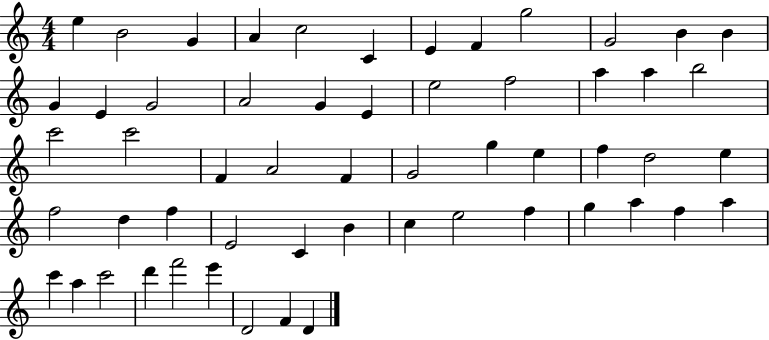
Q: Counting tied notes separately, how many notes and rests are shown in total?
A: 56